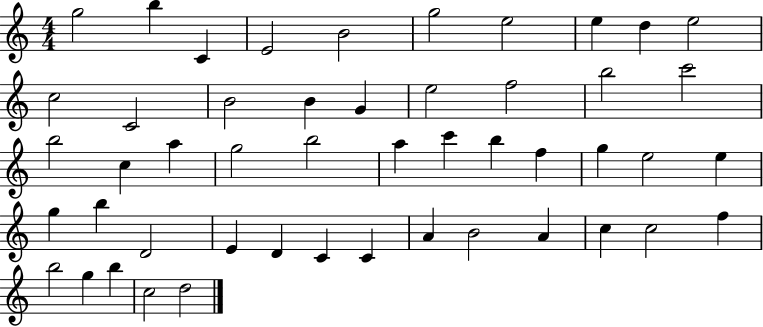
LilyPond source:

{
  \clef treble
  \numericTimeSignature
  \time 4/4
  \key c \major
  g''2 b''4 c'4 | e'2 b'2 | g''2 e''2 | e''4 d''4 e''2 | \break c''2 c'2 | b'2 b'4 g'4 | e''2 f''2 | b''2 c'''2 | \break b''2 c''4 a''4 | g''2 b''2 | a''4 c'''4 b''4 f''4 | g''4 e''2 e''4 | \break g''4 b''4 d'2 | e'4 d'4 c'4 c'4 | a'4 b'2 a'4 | c''4 c''2 f''4 | \break b''2 g''4 b''4 | c''2 d''2 | \bar "|."
}